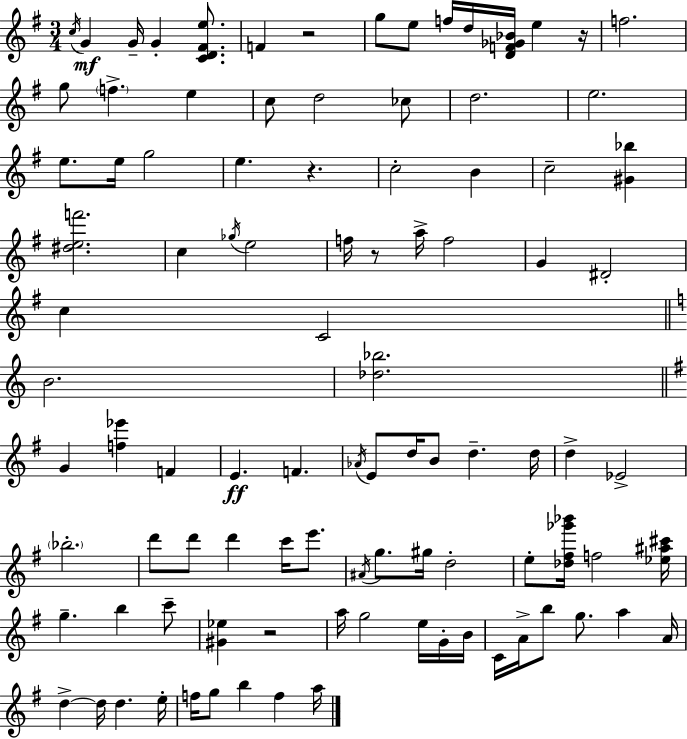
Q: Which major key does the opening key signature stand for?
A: G major